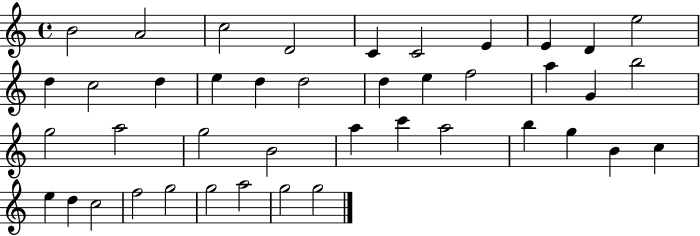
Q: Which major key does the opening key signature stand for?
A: C major